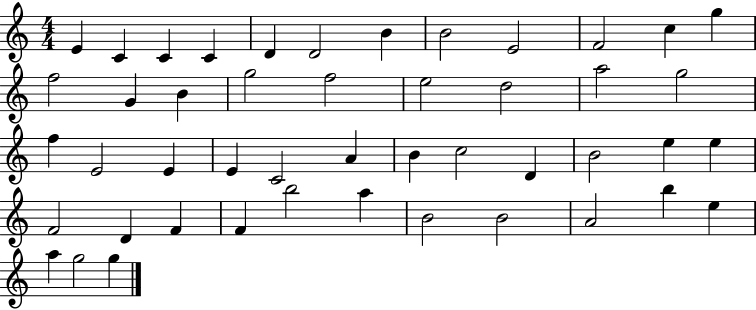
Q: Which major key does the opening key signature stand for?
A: C major